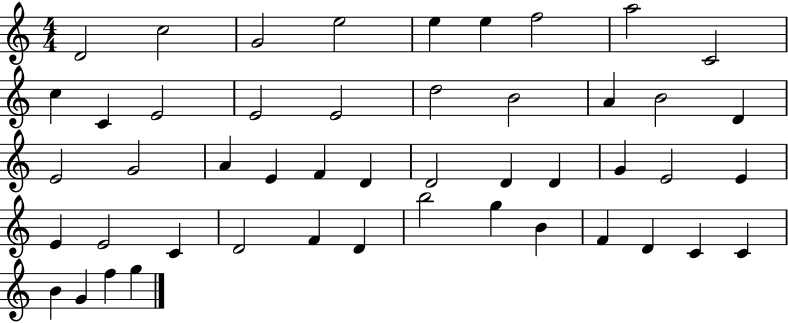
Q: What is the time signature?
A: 4/4